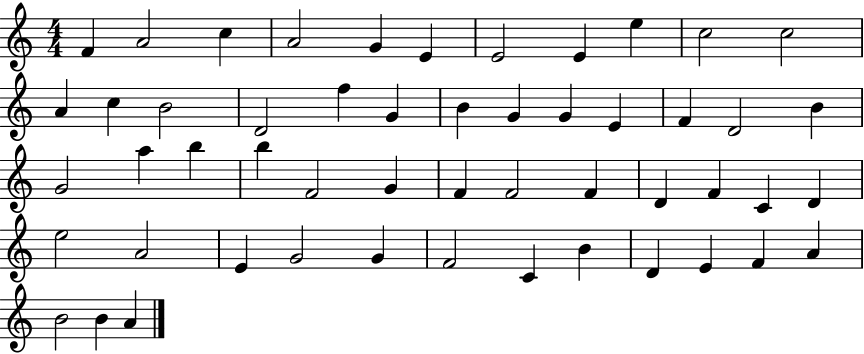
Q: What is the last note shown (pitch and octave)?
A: A4